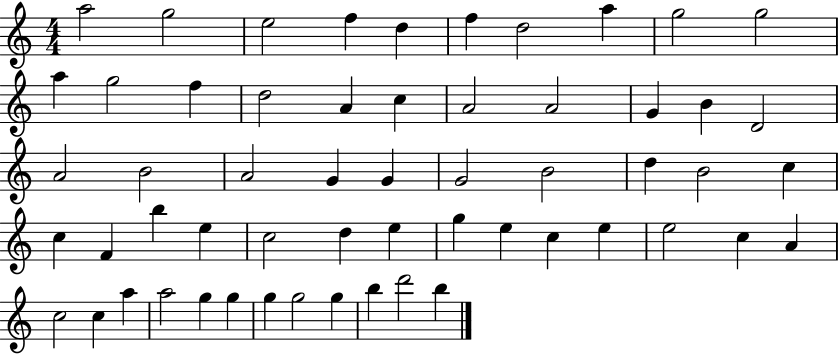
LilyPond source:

{
  \clef treble
  \numericTimeSignature
  \time 4/4
  \key c \major
  a''2 g''2 | e''2 f''4 d''4 | f''4 d''2 a''4 | g''2 g''2 | \break a''4 g''2 f''4 | d''2 a'4 c''4 | a'2 a'2 | g'4 b'4 d'2 | \break a'2 b'2 | a'2 g'4 g'4 | g'2 b'2 | d''4 b'2 c''4 | \break c''4 f'4 b''4 e''4 | c''2 d''4 e''4 | g''4 e''4 c''4 e''4 | e''2 c''4 a'4 | \break c''2 c''4 a''4 | a''2 g''4 g''4 | g''4 g''2 g''4 | b''4 d'''2 b''4 | \break \bar "|."
}